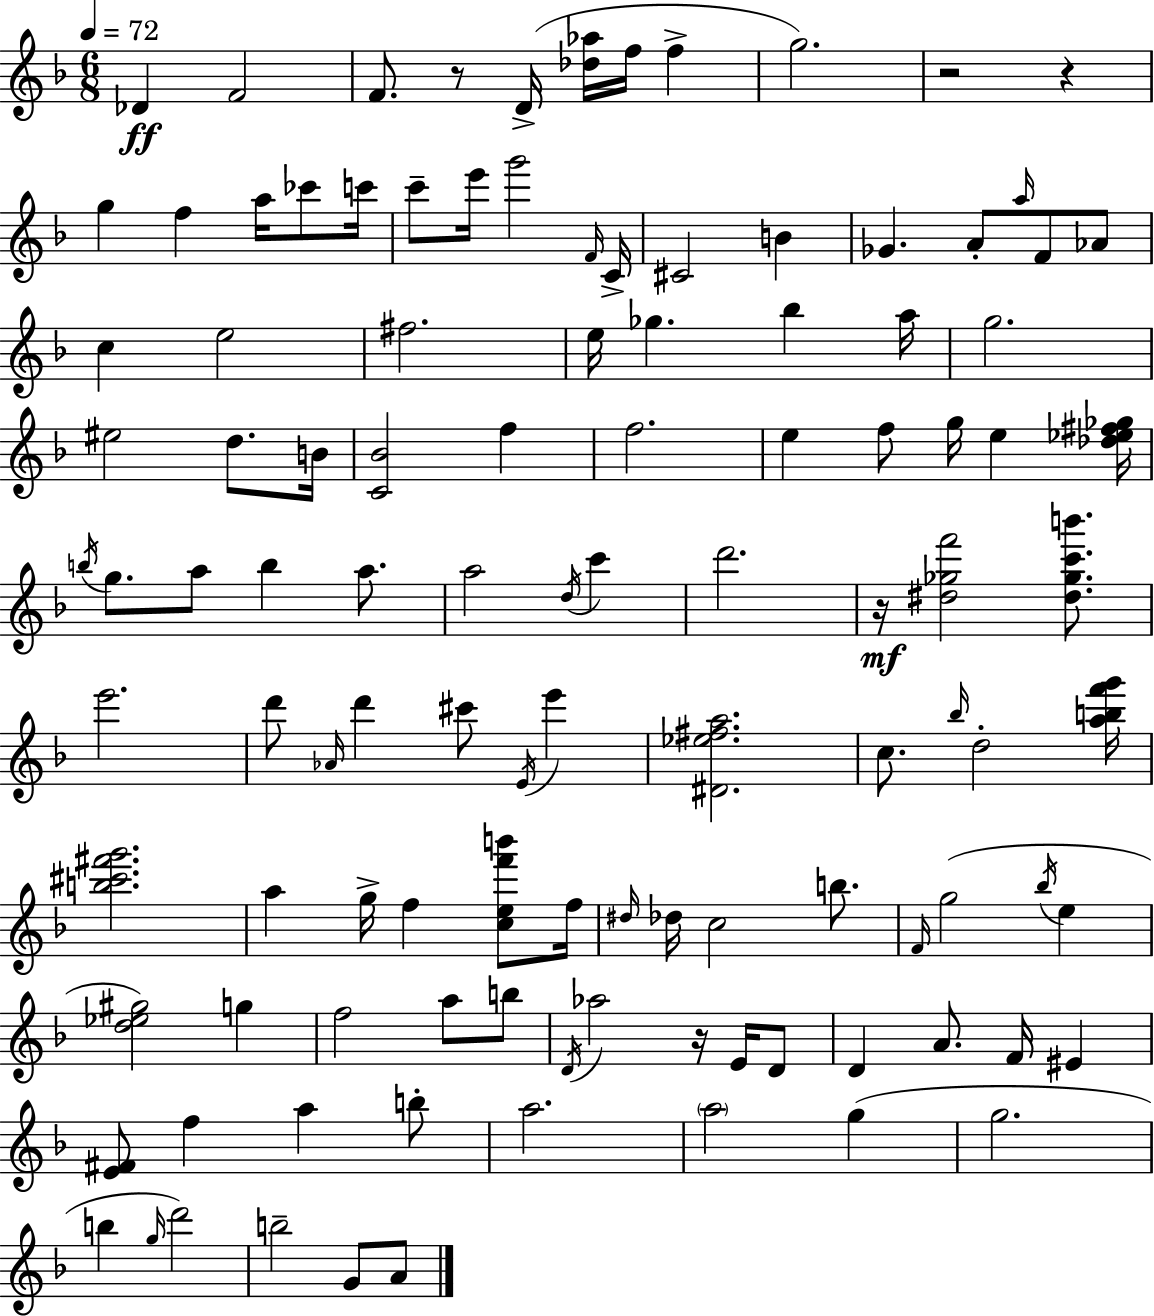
Db4/q F4/h F4/e. R/e D4/s [Db5,Ab5]/s F5/s F5/q G5/h. R/h R/q G5/q F5/q A5/s Cb6/e C6/s C6/e E6/s G6/h {F4/s} C4/s C#4/h B4/q Gb4/q. A4/e {A5/s} F4/e Ab4/e C5/q E5/h F#5/h. E5/s Gb5/q. Bb5/q A5/s G5/h. E#5/h D5/e. B4/s [C4,Bb4]/h F5/q F5/h. E5/q F5/e G5/s E5/q [Db5,Eb5,F#5,Gb5]/s {B5/s} G5/e. A5/e B5/q A5/e. A5/h {D5/s} C6/q D6/h. R/s [D#5,Gb5,F6]/h [D#5,Gb5,C6,B6]/e. E6/h. D6/e {Ab4/s} D6/q C#6/e {E4/s} E6/q [D#4,Eb5,F#5,A5]/h. C5/e. {Bb5/s} D5/h [A5,B5,F6,G6]/s [B5,C#6,F#6,G6]/h. A5/q G5/s F5/q [C5,E5,F6,B6]/e F5/s {D#5/s} Db5/s C5/h B5/e. {F4/s} G5/h {Bb5/s} E5/q [D5,Eb5,G#5]/h G5/q F5/h A5/e B5/e {D4/s} Ab5/h R/s E4/s D4/e D4/q A4/e. F4/s E#4/q [E4,F#4]/e F5/q A5/q B5/e A5/h. A5/h G5/q G5/h. B5/q {G5/s} D6/h B5/h G4/e A4/e